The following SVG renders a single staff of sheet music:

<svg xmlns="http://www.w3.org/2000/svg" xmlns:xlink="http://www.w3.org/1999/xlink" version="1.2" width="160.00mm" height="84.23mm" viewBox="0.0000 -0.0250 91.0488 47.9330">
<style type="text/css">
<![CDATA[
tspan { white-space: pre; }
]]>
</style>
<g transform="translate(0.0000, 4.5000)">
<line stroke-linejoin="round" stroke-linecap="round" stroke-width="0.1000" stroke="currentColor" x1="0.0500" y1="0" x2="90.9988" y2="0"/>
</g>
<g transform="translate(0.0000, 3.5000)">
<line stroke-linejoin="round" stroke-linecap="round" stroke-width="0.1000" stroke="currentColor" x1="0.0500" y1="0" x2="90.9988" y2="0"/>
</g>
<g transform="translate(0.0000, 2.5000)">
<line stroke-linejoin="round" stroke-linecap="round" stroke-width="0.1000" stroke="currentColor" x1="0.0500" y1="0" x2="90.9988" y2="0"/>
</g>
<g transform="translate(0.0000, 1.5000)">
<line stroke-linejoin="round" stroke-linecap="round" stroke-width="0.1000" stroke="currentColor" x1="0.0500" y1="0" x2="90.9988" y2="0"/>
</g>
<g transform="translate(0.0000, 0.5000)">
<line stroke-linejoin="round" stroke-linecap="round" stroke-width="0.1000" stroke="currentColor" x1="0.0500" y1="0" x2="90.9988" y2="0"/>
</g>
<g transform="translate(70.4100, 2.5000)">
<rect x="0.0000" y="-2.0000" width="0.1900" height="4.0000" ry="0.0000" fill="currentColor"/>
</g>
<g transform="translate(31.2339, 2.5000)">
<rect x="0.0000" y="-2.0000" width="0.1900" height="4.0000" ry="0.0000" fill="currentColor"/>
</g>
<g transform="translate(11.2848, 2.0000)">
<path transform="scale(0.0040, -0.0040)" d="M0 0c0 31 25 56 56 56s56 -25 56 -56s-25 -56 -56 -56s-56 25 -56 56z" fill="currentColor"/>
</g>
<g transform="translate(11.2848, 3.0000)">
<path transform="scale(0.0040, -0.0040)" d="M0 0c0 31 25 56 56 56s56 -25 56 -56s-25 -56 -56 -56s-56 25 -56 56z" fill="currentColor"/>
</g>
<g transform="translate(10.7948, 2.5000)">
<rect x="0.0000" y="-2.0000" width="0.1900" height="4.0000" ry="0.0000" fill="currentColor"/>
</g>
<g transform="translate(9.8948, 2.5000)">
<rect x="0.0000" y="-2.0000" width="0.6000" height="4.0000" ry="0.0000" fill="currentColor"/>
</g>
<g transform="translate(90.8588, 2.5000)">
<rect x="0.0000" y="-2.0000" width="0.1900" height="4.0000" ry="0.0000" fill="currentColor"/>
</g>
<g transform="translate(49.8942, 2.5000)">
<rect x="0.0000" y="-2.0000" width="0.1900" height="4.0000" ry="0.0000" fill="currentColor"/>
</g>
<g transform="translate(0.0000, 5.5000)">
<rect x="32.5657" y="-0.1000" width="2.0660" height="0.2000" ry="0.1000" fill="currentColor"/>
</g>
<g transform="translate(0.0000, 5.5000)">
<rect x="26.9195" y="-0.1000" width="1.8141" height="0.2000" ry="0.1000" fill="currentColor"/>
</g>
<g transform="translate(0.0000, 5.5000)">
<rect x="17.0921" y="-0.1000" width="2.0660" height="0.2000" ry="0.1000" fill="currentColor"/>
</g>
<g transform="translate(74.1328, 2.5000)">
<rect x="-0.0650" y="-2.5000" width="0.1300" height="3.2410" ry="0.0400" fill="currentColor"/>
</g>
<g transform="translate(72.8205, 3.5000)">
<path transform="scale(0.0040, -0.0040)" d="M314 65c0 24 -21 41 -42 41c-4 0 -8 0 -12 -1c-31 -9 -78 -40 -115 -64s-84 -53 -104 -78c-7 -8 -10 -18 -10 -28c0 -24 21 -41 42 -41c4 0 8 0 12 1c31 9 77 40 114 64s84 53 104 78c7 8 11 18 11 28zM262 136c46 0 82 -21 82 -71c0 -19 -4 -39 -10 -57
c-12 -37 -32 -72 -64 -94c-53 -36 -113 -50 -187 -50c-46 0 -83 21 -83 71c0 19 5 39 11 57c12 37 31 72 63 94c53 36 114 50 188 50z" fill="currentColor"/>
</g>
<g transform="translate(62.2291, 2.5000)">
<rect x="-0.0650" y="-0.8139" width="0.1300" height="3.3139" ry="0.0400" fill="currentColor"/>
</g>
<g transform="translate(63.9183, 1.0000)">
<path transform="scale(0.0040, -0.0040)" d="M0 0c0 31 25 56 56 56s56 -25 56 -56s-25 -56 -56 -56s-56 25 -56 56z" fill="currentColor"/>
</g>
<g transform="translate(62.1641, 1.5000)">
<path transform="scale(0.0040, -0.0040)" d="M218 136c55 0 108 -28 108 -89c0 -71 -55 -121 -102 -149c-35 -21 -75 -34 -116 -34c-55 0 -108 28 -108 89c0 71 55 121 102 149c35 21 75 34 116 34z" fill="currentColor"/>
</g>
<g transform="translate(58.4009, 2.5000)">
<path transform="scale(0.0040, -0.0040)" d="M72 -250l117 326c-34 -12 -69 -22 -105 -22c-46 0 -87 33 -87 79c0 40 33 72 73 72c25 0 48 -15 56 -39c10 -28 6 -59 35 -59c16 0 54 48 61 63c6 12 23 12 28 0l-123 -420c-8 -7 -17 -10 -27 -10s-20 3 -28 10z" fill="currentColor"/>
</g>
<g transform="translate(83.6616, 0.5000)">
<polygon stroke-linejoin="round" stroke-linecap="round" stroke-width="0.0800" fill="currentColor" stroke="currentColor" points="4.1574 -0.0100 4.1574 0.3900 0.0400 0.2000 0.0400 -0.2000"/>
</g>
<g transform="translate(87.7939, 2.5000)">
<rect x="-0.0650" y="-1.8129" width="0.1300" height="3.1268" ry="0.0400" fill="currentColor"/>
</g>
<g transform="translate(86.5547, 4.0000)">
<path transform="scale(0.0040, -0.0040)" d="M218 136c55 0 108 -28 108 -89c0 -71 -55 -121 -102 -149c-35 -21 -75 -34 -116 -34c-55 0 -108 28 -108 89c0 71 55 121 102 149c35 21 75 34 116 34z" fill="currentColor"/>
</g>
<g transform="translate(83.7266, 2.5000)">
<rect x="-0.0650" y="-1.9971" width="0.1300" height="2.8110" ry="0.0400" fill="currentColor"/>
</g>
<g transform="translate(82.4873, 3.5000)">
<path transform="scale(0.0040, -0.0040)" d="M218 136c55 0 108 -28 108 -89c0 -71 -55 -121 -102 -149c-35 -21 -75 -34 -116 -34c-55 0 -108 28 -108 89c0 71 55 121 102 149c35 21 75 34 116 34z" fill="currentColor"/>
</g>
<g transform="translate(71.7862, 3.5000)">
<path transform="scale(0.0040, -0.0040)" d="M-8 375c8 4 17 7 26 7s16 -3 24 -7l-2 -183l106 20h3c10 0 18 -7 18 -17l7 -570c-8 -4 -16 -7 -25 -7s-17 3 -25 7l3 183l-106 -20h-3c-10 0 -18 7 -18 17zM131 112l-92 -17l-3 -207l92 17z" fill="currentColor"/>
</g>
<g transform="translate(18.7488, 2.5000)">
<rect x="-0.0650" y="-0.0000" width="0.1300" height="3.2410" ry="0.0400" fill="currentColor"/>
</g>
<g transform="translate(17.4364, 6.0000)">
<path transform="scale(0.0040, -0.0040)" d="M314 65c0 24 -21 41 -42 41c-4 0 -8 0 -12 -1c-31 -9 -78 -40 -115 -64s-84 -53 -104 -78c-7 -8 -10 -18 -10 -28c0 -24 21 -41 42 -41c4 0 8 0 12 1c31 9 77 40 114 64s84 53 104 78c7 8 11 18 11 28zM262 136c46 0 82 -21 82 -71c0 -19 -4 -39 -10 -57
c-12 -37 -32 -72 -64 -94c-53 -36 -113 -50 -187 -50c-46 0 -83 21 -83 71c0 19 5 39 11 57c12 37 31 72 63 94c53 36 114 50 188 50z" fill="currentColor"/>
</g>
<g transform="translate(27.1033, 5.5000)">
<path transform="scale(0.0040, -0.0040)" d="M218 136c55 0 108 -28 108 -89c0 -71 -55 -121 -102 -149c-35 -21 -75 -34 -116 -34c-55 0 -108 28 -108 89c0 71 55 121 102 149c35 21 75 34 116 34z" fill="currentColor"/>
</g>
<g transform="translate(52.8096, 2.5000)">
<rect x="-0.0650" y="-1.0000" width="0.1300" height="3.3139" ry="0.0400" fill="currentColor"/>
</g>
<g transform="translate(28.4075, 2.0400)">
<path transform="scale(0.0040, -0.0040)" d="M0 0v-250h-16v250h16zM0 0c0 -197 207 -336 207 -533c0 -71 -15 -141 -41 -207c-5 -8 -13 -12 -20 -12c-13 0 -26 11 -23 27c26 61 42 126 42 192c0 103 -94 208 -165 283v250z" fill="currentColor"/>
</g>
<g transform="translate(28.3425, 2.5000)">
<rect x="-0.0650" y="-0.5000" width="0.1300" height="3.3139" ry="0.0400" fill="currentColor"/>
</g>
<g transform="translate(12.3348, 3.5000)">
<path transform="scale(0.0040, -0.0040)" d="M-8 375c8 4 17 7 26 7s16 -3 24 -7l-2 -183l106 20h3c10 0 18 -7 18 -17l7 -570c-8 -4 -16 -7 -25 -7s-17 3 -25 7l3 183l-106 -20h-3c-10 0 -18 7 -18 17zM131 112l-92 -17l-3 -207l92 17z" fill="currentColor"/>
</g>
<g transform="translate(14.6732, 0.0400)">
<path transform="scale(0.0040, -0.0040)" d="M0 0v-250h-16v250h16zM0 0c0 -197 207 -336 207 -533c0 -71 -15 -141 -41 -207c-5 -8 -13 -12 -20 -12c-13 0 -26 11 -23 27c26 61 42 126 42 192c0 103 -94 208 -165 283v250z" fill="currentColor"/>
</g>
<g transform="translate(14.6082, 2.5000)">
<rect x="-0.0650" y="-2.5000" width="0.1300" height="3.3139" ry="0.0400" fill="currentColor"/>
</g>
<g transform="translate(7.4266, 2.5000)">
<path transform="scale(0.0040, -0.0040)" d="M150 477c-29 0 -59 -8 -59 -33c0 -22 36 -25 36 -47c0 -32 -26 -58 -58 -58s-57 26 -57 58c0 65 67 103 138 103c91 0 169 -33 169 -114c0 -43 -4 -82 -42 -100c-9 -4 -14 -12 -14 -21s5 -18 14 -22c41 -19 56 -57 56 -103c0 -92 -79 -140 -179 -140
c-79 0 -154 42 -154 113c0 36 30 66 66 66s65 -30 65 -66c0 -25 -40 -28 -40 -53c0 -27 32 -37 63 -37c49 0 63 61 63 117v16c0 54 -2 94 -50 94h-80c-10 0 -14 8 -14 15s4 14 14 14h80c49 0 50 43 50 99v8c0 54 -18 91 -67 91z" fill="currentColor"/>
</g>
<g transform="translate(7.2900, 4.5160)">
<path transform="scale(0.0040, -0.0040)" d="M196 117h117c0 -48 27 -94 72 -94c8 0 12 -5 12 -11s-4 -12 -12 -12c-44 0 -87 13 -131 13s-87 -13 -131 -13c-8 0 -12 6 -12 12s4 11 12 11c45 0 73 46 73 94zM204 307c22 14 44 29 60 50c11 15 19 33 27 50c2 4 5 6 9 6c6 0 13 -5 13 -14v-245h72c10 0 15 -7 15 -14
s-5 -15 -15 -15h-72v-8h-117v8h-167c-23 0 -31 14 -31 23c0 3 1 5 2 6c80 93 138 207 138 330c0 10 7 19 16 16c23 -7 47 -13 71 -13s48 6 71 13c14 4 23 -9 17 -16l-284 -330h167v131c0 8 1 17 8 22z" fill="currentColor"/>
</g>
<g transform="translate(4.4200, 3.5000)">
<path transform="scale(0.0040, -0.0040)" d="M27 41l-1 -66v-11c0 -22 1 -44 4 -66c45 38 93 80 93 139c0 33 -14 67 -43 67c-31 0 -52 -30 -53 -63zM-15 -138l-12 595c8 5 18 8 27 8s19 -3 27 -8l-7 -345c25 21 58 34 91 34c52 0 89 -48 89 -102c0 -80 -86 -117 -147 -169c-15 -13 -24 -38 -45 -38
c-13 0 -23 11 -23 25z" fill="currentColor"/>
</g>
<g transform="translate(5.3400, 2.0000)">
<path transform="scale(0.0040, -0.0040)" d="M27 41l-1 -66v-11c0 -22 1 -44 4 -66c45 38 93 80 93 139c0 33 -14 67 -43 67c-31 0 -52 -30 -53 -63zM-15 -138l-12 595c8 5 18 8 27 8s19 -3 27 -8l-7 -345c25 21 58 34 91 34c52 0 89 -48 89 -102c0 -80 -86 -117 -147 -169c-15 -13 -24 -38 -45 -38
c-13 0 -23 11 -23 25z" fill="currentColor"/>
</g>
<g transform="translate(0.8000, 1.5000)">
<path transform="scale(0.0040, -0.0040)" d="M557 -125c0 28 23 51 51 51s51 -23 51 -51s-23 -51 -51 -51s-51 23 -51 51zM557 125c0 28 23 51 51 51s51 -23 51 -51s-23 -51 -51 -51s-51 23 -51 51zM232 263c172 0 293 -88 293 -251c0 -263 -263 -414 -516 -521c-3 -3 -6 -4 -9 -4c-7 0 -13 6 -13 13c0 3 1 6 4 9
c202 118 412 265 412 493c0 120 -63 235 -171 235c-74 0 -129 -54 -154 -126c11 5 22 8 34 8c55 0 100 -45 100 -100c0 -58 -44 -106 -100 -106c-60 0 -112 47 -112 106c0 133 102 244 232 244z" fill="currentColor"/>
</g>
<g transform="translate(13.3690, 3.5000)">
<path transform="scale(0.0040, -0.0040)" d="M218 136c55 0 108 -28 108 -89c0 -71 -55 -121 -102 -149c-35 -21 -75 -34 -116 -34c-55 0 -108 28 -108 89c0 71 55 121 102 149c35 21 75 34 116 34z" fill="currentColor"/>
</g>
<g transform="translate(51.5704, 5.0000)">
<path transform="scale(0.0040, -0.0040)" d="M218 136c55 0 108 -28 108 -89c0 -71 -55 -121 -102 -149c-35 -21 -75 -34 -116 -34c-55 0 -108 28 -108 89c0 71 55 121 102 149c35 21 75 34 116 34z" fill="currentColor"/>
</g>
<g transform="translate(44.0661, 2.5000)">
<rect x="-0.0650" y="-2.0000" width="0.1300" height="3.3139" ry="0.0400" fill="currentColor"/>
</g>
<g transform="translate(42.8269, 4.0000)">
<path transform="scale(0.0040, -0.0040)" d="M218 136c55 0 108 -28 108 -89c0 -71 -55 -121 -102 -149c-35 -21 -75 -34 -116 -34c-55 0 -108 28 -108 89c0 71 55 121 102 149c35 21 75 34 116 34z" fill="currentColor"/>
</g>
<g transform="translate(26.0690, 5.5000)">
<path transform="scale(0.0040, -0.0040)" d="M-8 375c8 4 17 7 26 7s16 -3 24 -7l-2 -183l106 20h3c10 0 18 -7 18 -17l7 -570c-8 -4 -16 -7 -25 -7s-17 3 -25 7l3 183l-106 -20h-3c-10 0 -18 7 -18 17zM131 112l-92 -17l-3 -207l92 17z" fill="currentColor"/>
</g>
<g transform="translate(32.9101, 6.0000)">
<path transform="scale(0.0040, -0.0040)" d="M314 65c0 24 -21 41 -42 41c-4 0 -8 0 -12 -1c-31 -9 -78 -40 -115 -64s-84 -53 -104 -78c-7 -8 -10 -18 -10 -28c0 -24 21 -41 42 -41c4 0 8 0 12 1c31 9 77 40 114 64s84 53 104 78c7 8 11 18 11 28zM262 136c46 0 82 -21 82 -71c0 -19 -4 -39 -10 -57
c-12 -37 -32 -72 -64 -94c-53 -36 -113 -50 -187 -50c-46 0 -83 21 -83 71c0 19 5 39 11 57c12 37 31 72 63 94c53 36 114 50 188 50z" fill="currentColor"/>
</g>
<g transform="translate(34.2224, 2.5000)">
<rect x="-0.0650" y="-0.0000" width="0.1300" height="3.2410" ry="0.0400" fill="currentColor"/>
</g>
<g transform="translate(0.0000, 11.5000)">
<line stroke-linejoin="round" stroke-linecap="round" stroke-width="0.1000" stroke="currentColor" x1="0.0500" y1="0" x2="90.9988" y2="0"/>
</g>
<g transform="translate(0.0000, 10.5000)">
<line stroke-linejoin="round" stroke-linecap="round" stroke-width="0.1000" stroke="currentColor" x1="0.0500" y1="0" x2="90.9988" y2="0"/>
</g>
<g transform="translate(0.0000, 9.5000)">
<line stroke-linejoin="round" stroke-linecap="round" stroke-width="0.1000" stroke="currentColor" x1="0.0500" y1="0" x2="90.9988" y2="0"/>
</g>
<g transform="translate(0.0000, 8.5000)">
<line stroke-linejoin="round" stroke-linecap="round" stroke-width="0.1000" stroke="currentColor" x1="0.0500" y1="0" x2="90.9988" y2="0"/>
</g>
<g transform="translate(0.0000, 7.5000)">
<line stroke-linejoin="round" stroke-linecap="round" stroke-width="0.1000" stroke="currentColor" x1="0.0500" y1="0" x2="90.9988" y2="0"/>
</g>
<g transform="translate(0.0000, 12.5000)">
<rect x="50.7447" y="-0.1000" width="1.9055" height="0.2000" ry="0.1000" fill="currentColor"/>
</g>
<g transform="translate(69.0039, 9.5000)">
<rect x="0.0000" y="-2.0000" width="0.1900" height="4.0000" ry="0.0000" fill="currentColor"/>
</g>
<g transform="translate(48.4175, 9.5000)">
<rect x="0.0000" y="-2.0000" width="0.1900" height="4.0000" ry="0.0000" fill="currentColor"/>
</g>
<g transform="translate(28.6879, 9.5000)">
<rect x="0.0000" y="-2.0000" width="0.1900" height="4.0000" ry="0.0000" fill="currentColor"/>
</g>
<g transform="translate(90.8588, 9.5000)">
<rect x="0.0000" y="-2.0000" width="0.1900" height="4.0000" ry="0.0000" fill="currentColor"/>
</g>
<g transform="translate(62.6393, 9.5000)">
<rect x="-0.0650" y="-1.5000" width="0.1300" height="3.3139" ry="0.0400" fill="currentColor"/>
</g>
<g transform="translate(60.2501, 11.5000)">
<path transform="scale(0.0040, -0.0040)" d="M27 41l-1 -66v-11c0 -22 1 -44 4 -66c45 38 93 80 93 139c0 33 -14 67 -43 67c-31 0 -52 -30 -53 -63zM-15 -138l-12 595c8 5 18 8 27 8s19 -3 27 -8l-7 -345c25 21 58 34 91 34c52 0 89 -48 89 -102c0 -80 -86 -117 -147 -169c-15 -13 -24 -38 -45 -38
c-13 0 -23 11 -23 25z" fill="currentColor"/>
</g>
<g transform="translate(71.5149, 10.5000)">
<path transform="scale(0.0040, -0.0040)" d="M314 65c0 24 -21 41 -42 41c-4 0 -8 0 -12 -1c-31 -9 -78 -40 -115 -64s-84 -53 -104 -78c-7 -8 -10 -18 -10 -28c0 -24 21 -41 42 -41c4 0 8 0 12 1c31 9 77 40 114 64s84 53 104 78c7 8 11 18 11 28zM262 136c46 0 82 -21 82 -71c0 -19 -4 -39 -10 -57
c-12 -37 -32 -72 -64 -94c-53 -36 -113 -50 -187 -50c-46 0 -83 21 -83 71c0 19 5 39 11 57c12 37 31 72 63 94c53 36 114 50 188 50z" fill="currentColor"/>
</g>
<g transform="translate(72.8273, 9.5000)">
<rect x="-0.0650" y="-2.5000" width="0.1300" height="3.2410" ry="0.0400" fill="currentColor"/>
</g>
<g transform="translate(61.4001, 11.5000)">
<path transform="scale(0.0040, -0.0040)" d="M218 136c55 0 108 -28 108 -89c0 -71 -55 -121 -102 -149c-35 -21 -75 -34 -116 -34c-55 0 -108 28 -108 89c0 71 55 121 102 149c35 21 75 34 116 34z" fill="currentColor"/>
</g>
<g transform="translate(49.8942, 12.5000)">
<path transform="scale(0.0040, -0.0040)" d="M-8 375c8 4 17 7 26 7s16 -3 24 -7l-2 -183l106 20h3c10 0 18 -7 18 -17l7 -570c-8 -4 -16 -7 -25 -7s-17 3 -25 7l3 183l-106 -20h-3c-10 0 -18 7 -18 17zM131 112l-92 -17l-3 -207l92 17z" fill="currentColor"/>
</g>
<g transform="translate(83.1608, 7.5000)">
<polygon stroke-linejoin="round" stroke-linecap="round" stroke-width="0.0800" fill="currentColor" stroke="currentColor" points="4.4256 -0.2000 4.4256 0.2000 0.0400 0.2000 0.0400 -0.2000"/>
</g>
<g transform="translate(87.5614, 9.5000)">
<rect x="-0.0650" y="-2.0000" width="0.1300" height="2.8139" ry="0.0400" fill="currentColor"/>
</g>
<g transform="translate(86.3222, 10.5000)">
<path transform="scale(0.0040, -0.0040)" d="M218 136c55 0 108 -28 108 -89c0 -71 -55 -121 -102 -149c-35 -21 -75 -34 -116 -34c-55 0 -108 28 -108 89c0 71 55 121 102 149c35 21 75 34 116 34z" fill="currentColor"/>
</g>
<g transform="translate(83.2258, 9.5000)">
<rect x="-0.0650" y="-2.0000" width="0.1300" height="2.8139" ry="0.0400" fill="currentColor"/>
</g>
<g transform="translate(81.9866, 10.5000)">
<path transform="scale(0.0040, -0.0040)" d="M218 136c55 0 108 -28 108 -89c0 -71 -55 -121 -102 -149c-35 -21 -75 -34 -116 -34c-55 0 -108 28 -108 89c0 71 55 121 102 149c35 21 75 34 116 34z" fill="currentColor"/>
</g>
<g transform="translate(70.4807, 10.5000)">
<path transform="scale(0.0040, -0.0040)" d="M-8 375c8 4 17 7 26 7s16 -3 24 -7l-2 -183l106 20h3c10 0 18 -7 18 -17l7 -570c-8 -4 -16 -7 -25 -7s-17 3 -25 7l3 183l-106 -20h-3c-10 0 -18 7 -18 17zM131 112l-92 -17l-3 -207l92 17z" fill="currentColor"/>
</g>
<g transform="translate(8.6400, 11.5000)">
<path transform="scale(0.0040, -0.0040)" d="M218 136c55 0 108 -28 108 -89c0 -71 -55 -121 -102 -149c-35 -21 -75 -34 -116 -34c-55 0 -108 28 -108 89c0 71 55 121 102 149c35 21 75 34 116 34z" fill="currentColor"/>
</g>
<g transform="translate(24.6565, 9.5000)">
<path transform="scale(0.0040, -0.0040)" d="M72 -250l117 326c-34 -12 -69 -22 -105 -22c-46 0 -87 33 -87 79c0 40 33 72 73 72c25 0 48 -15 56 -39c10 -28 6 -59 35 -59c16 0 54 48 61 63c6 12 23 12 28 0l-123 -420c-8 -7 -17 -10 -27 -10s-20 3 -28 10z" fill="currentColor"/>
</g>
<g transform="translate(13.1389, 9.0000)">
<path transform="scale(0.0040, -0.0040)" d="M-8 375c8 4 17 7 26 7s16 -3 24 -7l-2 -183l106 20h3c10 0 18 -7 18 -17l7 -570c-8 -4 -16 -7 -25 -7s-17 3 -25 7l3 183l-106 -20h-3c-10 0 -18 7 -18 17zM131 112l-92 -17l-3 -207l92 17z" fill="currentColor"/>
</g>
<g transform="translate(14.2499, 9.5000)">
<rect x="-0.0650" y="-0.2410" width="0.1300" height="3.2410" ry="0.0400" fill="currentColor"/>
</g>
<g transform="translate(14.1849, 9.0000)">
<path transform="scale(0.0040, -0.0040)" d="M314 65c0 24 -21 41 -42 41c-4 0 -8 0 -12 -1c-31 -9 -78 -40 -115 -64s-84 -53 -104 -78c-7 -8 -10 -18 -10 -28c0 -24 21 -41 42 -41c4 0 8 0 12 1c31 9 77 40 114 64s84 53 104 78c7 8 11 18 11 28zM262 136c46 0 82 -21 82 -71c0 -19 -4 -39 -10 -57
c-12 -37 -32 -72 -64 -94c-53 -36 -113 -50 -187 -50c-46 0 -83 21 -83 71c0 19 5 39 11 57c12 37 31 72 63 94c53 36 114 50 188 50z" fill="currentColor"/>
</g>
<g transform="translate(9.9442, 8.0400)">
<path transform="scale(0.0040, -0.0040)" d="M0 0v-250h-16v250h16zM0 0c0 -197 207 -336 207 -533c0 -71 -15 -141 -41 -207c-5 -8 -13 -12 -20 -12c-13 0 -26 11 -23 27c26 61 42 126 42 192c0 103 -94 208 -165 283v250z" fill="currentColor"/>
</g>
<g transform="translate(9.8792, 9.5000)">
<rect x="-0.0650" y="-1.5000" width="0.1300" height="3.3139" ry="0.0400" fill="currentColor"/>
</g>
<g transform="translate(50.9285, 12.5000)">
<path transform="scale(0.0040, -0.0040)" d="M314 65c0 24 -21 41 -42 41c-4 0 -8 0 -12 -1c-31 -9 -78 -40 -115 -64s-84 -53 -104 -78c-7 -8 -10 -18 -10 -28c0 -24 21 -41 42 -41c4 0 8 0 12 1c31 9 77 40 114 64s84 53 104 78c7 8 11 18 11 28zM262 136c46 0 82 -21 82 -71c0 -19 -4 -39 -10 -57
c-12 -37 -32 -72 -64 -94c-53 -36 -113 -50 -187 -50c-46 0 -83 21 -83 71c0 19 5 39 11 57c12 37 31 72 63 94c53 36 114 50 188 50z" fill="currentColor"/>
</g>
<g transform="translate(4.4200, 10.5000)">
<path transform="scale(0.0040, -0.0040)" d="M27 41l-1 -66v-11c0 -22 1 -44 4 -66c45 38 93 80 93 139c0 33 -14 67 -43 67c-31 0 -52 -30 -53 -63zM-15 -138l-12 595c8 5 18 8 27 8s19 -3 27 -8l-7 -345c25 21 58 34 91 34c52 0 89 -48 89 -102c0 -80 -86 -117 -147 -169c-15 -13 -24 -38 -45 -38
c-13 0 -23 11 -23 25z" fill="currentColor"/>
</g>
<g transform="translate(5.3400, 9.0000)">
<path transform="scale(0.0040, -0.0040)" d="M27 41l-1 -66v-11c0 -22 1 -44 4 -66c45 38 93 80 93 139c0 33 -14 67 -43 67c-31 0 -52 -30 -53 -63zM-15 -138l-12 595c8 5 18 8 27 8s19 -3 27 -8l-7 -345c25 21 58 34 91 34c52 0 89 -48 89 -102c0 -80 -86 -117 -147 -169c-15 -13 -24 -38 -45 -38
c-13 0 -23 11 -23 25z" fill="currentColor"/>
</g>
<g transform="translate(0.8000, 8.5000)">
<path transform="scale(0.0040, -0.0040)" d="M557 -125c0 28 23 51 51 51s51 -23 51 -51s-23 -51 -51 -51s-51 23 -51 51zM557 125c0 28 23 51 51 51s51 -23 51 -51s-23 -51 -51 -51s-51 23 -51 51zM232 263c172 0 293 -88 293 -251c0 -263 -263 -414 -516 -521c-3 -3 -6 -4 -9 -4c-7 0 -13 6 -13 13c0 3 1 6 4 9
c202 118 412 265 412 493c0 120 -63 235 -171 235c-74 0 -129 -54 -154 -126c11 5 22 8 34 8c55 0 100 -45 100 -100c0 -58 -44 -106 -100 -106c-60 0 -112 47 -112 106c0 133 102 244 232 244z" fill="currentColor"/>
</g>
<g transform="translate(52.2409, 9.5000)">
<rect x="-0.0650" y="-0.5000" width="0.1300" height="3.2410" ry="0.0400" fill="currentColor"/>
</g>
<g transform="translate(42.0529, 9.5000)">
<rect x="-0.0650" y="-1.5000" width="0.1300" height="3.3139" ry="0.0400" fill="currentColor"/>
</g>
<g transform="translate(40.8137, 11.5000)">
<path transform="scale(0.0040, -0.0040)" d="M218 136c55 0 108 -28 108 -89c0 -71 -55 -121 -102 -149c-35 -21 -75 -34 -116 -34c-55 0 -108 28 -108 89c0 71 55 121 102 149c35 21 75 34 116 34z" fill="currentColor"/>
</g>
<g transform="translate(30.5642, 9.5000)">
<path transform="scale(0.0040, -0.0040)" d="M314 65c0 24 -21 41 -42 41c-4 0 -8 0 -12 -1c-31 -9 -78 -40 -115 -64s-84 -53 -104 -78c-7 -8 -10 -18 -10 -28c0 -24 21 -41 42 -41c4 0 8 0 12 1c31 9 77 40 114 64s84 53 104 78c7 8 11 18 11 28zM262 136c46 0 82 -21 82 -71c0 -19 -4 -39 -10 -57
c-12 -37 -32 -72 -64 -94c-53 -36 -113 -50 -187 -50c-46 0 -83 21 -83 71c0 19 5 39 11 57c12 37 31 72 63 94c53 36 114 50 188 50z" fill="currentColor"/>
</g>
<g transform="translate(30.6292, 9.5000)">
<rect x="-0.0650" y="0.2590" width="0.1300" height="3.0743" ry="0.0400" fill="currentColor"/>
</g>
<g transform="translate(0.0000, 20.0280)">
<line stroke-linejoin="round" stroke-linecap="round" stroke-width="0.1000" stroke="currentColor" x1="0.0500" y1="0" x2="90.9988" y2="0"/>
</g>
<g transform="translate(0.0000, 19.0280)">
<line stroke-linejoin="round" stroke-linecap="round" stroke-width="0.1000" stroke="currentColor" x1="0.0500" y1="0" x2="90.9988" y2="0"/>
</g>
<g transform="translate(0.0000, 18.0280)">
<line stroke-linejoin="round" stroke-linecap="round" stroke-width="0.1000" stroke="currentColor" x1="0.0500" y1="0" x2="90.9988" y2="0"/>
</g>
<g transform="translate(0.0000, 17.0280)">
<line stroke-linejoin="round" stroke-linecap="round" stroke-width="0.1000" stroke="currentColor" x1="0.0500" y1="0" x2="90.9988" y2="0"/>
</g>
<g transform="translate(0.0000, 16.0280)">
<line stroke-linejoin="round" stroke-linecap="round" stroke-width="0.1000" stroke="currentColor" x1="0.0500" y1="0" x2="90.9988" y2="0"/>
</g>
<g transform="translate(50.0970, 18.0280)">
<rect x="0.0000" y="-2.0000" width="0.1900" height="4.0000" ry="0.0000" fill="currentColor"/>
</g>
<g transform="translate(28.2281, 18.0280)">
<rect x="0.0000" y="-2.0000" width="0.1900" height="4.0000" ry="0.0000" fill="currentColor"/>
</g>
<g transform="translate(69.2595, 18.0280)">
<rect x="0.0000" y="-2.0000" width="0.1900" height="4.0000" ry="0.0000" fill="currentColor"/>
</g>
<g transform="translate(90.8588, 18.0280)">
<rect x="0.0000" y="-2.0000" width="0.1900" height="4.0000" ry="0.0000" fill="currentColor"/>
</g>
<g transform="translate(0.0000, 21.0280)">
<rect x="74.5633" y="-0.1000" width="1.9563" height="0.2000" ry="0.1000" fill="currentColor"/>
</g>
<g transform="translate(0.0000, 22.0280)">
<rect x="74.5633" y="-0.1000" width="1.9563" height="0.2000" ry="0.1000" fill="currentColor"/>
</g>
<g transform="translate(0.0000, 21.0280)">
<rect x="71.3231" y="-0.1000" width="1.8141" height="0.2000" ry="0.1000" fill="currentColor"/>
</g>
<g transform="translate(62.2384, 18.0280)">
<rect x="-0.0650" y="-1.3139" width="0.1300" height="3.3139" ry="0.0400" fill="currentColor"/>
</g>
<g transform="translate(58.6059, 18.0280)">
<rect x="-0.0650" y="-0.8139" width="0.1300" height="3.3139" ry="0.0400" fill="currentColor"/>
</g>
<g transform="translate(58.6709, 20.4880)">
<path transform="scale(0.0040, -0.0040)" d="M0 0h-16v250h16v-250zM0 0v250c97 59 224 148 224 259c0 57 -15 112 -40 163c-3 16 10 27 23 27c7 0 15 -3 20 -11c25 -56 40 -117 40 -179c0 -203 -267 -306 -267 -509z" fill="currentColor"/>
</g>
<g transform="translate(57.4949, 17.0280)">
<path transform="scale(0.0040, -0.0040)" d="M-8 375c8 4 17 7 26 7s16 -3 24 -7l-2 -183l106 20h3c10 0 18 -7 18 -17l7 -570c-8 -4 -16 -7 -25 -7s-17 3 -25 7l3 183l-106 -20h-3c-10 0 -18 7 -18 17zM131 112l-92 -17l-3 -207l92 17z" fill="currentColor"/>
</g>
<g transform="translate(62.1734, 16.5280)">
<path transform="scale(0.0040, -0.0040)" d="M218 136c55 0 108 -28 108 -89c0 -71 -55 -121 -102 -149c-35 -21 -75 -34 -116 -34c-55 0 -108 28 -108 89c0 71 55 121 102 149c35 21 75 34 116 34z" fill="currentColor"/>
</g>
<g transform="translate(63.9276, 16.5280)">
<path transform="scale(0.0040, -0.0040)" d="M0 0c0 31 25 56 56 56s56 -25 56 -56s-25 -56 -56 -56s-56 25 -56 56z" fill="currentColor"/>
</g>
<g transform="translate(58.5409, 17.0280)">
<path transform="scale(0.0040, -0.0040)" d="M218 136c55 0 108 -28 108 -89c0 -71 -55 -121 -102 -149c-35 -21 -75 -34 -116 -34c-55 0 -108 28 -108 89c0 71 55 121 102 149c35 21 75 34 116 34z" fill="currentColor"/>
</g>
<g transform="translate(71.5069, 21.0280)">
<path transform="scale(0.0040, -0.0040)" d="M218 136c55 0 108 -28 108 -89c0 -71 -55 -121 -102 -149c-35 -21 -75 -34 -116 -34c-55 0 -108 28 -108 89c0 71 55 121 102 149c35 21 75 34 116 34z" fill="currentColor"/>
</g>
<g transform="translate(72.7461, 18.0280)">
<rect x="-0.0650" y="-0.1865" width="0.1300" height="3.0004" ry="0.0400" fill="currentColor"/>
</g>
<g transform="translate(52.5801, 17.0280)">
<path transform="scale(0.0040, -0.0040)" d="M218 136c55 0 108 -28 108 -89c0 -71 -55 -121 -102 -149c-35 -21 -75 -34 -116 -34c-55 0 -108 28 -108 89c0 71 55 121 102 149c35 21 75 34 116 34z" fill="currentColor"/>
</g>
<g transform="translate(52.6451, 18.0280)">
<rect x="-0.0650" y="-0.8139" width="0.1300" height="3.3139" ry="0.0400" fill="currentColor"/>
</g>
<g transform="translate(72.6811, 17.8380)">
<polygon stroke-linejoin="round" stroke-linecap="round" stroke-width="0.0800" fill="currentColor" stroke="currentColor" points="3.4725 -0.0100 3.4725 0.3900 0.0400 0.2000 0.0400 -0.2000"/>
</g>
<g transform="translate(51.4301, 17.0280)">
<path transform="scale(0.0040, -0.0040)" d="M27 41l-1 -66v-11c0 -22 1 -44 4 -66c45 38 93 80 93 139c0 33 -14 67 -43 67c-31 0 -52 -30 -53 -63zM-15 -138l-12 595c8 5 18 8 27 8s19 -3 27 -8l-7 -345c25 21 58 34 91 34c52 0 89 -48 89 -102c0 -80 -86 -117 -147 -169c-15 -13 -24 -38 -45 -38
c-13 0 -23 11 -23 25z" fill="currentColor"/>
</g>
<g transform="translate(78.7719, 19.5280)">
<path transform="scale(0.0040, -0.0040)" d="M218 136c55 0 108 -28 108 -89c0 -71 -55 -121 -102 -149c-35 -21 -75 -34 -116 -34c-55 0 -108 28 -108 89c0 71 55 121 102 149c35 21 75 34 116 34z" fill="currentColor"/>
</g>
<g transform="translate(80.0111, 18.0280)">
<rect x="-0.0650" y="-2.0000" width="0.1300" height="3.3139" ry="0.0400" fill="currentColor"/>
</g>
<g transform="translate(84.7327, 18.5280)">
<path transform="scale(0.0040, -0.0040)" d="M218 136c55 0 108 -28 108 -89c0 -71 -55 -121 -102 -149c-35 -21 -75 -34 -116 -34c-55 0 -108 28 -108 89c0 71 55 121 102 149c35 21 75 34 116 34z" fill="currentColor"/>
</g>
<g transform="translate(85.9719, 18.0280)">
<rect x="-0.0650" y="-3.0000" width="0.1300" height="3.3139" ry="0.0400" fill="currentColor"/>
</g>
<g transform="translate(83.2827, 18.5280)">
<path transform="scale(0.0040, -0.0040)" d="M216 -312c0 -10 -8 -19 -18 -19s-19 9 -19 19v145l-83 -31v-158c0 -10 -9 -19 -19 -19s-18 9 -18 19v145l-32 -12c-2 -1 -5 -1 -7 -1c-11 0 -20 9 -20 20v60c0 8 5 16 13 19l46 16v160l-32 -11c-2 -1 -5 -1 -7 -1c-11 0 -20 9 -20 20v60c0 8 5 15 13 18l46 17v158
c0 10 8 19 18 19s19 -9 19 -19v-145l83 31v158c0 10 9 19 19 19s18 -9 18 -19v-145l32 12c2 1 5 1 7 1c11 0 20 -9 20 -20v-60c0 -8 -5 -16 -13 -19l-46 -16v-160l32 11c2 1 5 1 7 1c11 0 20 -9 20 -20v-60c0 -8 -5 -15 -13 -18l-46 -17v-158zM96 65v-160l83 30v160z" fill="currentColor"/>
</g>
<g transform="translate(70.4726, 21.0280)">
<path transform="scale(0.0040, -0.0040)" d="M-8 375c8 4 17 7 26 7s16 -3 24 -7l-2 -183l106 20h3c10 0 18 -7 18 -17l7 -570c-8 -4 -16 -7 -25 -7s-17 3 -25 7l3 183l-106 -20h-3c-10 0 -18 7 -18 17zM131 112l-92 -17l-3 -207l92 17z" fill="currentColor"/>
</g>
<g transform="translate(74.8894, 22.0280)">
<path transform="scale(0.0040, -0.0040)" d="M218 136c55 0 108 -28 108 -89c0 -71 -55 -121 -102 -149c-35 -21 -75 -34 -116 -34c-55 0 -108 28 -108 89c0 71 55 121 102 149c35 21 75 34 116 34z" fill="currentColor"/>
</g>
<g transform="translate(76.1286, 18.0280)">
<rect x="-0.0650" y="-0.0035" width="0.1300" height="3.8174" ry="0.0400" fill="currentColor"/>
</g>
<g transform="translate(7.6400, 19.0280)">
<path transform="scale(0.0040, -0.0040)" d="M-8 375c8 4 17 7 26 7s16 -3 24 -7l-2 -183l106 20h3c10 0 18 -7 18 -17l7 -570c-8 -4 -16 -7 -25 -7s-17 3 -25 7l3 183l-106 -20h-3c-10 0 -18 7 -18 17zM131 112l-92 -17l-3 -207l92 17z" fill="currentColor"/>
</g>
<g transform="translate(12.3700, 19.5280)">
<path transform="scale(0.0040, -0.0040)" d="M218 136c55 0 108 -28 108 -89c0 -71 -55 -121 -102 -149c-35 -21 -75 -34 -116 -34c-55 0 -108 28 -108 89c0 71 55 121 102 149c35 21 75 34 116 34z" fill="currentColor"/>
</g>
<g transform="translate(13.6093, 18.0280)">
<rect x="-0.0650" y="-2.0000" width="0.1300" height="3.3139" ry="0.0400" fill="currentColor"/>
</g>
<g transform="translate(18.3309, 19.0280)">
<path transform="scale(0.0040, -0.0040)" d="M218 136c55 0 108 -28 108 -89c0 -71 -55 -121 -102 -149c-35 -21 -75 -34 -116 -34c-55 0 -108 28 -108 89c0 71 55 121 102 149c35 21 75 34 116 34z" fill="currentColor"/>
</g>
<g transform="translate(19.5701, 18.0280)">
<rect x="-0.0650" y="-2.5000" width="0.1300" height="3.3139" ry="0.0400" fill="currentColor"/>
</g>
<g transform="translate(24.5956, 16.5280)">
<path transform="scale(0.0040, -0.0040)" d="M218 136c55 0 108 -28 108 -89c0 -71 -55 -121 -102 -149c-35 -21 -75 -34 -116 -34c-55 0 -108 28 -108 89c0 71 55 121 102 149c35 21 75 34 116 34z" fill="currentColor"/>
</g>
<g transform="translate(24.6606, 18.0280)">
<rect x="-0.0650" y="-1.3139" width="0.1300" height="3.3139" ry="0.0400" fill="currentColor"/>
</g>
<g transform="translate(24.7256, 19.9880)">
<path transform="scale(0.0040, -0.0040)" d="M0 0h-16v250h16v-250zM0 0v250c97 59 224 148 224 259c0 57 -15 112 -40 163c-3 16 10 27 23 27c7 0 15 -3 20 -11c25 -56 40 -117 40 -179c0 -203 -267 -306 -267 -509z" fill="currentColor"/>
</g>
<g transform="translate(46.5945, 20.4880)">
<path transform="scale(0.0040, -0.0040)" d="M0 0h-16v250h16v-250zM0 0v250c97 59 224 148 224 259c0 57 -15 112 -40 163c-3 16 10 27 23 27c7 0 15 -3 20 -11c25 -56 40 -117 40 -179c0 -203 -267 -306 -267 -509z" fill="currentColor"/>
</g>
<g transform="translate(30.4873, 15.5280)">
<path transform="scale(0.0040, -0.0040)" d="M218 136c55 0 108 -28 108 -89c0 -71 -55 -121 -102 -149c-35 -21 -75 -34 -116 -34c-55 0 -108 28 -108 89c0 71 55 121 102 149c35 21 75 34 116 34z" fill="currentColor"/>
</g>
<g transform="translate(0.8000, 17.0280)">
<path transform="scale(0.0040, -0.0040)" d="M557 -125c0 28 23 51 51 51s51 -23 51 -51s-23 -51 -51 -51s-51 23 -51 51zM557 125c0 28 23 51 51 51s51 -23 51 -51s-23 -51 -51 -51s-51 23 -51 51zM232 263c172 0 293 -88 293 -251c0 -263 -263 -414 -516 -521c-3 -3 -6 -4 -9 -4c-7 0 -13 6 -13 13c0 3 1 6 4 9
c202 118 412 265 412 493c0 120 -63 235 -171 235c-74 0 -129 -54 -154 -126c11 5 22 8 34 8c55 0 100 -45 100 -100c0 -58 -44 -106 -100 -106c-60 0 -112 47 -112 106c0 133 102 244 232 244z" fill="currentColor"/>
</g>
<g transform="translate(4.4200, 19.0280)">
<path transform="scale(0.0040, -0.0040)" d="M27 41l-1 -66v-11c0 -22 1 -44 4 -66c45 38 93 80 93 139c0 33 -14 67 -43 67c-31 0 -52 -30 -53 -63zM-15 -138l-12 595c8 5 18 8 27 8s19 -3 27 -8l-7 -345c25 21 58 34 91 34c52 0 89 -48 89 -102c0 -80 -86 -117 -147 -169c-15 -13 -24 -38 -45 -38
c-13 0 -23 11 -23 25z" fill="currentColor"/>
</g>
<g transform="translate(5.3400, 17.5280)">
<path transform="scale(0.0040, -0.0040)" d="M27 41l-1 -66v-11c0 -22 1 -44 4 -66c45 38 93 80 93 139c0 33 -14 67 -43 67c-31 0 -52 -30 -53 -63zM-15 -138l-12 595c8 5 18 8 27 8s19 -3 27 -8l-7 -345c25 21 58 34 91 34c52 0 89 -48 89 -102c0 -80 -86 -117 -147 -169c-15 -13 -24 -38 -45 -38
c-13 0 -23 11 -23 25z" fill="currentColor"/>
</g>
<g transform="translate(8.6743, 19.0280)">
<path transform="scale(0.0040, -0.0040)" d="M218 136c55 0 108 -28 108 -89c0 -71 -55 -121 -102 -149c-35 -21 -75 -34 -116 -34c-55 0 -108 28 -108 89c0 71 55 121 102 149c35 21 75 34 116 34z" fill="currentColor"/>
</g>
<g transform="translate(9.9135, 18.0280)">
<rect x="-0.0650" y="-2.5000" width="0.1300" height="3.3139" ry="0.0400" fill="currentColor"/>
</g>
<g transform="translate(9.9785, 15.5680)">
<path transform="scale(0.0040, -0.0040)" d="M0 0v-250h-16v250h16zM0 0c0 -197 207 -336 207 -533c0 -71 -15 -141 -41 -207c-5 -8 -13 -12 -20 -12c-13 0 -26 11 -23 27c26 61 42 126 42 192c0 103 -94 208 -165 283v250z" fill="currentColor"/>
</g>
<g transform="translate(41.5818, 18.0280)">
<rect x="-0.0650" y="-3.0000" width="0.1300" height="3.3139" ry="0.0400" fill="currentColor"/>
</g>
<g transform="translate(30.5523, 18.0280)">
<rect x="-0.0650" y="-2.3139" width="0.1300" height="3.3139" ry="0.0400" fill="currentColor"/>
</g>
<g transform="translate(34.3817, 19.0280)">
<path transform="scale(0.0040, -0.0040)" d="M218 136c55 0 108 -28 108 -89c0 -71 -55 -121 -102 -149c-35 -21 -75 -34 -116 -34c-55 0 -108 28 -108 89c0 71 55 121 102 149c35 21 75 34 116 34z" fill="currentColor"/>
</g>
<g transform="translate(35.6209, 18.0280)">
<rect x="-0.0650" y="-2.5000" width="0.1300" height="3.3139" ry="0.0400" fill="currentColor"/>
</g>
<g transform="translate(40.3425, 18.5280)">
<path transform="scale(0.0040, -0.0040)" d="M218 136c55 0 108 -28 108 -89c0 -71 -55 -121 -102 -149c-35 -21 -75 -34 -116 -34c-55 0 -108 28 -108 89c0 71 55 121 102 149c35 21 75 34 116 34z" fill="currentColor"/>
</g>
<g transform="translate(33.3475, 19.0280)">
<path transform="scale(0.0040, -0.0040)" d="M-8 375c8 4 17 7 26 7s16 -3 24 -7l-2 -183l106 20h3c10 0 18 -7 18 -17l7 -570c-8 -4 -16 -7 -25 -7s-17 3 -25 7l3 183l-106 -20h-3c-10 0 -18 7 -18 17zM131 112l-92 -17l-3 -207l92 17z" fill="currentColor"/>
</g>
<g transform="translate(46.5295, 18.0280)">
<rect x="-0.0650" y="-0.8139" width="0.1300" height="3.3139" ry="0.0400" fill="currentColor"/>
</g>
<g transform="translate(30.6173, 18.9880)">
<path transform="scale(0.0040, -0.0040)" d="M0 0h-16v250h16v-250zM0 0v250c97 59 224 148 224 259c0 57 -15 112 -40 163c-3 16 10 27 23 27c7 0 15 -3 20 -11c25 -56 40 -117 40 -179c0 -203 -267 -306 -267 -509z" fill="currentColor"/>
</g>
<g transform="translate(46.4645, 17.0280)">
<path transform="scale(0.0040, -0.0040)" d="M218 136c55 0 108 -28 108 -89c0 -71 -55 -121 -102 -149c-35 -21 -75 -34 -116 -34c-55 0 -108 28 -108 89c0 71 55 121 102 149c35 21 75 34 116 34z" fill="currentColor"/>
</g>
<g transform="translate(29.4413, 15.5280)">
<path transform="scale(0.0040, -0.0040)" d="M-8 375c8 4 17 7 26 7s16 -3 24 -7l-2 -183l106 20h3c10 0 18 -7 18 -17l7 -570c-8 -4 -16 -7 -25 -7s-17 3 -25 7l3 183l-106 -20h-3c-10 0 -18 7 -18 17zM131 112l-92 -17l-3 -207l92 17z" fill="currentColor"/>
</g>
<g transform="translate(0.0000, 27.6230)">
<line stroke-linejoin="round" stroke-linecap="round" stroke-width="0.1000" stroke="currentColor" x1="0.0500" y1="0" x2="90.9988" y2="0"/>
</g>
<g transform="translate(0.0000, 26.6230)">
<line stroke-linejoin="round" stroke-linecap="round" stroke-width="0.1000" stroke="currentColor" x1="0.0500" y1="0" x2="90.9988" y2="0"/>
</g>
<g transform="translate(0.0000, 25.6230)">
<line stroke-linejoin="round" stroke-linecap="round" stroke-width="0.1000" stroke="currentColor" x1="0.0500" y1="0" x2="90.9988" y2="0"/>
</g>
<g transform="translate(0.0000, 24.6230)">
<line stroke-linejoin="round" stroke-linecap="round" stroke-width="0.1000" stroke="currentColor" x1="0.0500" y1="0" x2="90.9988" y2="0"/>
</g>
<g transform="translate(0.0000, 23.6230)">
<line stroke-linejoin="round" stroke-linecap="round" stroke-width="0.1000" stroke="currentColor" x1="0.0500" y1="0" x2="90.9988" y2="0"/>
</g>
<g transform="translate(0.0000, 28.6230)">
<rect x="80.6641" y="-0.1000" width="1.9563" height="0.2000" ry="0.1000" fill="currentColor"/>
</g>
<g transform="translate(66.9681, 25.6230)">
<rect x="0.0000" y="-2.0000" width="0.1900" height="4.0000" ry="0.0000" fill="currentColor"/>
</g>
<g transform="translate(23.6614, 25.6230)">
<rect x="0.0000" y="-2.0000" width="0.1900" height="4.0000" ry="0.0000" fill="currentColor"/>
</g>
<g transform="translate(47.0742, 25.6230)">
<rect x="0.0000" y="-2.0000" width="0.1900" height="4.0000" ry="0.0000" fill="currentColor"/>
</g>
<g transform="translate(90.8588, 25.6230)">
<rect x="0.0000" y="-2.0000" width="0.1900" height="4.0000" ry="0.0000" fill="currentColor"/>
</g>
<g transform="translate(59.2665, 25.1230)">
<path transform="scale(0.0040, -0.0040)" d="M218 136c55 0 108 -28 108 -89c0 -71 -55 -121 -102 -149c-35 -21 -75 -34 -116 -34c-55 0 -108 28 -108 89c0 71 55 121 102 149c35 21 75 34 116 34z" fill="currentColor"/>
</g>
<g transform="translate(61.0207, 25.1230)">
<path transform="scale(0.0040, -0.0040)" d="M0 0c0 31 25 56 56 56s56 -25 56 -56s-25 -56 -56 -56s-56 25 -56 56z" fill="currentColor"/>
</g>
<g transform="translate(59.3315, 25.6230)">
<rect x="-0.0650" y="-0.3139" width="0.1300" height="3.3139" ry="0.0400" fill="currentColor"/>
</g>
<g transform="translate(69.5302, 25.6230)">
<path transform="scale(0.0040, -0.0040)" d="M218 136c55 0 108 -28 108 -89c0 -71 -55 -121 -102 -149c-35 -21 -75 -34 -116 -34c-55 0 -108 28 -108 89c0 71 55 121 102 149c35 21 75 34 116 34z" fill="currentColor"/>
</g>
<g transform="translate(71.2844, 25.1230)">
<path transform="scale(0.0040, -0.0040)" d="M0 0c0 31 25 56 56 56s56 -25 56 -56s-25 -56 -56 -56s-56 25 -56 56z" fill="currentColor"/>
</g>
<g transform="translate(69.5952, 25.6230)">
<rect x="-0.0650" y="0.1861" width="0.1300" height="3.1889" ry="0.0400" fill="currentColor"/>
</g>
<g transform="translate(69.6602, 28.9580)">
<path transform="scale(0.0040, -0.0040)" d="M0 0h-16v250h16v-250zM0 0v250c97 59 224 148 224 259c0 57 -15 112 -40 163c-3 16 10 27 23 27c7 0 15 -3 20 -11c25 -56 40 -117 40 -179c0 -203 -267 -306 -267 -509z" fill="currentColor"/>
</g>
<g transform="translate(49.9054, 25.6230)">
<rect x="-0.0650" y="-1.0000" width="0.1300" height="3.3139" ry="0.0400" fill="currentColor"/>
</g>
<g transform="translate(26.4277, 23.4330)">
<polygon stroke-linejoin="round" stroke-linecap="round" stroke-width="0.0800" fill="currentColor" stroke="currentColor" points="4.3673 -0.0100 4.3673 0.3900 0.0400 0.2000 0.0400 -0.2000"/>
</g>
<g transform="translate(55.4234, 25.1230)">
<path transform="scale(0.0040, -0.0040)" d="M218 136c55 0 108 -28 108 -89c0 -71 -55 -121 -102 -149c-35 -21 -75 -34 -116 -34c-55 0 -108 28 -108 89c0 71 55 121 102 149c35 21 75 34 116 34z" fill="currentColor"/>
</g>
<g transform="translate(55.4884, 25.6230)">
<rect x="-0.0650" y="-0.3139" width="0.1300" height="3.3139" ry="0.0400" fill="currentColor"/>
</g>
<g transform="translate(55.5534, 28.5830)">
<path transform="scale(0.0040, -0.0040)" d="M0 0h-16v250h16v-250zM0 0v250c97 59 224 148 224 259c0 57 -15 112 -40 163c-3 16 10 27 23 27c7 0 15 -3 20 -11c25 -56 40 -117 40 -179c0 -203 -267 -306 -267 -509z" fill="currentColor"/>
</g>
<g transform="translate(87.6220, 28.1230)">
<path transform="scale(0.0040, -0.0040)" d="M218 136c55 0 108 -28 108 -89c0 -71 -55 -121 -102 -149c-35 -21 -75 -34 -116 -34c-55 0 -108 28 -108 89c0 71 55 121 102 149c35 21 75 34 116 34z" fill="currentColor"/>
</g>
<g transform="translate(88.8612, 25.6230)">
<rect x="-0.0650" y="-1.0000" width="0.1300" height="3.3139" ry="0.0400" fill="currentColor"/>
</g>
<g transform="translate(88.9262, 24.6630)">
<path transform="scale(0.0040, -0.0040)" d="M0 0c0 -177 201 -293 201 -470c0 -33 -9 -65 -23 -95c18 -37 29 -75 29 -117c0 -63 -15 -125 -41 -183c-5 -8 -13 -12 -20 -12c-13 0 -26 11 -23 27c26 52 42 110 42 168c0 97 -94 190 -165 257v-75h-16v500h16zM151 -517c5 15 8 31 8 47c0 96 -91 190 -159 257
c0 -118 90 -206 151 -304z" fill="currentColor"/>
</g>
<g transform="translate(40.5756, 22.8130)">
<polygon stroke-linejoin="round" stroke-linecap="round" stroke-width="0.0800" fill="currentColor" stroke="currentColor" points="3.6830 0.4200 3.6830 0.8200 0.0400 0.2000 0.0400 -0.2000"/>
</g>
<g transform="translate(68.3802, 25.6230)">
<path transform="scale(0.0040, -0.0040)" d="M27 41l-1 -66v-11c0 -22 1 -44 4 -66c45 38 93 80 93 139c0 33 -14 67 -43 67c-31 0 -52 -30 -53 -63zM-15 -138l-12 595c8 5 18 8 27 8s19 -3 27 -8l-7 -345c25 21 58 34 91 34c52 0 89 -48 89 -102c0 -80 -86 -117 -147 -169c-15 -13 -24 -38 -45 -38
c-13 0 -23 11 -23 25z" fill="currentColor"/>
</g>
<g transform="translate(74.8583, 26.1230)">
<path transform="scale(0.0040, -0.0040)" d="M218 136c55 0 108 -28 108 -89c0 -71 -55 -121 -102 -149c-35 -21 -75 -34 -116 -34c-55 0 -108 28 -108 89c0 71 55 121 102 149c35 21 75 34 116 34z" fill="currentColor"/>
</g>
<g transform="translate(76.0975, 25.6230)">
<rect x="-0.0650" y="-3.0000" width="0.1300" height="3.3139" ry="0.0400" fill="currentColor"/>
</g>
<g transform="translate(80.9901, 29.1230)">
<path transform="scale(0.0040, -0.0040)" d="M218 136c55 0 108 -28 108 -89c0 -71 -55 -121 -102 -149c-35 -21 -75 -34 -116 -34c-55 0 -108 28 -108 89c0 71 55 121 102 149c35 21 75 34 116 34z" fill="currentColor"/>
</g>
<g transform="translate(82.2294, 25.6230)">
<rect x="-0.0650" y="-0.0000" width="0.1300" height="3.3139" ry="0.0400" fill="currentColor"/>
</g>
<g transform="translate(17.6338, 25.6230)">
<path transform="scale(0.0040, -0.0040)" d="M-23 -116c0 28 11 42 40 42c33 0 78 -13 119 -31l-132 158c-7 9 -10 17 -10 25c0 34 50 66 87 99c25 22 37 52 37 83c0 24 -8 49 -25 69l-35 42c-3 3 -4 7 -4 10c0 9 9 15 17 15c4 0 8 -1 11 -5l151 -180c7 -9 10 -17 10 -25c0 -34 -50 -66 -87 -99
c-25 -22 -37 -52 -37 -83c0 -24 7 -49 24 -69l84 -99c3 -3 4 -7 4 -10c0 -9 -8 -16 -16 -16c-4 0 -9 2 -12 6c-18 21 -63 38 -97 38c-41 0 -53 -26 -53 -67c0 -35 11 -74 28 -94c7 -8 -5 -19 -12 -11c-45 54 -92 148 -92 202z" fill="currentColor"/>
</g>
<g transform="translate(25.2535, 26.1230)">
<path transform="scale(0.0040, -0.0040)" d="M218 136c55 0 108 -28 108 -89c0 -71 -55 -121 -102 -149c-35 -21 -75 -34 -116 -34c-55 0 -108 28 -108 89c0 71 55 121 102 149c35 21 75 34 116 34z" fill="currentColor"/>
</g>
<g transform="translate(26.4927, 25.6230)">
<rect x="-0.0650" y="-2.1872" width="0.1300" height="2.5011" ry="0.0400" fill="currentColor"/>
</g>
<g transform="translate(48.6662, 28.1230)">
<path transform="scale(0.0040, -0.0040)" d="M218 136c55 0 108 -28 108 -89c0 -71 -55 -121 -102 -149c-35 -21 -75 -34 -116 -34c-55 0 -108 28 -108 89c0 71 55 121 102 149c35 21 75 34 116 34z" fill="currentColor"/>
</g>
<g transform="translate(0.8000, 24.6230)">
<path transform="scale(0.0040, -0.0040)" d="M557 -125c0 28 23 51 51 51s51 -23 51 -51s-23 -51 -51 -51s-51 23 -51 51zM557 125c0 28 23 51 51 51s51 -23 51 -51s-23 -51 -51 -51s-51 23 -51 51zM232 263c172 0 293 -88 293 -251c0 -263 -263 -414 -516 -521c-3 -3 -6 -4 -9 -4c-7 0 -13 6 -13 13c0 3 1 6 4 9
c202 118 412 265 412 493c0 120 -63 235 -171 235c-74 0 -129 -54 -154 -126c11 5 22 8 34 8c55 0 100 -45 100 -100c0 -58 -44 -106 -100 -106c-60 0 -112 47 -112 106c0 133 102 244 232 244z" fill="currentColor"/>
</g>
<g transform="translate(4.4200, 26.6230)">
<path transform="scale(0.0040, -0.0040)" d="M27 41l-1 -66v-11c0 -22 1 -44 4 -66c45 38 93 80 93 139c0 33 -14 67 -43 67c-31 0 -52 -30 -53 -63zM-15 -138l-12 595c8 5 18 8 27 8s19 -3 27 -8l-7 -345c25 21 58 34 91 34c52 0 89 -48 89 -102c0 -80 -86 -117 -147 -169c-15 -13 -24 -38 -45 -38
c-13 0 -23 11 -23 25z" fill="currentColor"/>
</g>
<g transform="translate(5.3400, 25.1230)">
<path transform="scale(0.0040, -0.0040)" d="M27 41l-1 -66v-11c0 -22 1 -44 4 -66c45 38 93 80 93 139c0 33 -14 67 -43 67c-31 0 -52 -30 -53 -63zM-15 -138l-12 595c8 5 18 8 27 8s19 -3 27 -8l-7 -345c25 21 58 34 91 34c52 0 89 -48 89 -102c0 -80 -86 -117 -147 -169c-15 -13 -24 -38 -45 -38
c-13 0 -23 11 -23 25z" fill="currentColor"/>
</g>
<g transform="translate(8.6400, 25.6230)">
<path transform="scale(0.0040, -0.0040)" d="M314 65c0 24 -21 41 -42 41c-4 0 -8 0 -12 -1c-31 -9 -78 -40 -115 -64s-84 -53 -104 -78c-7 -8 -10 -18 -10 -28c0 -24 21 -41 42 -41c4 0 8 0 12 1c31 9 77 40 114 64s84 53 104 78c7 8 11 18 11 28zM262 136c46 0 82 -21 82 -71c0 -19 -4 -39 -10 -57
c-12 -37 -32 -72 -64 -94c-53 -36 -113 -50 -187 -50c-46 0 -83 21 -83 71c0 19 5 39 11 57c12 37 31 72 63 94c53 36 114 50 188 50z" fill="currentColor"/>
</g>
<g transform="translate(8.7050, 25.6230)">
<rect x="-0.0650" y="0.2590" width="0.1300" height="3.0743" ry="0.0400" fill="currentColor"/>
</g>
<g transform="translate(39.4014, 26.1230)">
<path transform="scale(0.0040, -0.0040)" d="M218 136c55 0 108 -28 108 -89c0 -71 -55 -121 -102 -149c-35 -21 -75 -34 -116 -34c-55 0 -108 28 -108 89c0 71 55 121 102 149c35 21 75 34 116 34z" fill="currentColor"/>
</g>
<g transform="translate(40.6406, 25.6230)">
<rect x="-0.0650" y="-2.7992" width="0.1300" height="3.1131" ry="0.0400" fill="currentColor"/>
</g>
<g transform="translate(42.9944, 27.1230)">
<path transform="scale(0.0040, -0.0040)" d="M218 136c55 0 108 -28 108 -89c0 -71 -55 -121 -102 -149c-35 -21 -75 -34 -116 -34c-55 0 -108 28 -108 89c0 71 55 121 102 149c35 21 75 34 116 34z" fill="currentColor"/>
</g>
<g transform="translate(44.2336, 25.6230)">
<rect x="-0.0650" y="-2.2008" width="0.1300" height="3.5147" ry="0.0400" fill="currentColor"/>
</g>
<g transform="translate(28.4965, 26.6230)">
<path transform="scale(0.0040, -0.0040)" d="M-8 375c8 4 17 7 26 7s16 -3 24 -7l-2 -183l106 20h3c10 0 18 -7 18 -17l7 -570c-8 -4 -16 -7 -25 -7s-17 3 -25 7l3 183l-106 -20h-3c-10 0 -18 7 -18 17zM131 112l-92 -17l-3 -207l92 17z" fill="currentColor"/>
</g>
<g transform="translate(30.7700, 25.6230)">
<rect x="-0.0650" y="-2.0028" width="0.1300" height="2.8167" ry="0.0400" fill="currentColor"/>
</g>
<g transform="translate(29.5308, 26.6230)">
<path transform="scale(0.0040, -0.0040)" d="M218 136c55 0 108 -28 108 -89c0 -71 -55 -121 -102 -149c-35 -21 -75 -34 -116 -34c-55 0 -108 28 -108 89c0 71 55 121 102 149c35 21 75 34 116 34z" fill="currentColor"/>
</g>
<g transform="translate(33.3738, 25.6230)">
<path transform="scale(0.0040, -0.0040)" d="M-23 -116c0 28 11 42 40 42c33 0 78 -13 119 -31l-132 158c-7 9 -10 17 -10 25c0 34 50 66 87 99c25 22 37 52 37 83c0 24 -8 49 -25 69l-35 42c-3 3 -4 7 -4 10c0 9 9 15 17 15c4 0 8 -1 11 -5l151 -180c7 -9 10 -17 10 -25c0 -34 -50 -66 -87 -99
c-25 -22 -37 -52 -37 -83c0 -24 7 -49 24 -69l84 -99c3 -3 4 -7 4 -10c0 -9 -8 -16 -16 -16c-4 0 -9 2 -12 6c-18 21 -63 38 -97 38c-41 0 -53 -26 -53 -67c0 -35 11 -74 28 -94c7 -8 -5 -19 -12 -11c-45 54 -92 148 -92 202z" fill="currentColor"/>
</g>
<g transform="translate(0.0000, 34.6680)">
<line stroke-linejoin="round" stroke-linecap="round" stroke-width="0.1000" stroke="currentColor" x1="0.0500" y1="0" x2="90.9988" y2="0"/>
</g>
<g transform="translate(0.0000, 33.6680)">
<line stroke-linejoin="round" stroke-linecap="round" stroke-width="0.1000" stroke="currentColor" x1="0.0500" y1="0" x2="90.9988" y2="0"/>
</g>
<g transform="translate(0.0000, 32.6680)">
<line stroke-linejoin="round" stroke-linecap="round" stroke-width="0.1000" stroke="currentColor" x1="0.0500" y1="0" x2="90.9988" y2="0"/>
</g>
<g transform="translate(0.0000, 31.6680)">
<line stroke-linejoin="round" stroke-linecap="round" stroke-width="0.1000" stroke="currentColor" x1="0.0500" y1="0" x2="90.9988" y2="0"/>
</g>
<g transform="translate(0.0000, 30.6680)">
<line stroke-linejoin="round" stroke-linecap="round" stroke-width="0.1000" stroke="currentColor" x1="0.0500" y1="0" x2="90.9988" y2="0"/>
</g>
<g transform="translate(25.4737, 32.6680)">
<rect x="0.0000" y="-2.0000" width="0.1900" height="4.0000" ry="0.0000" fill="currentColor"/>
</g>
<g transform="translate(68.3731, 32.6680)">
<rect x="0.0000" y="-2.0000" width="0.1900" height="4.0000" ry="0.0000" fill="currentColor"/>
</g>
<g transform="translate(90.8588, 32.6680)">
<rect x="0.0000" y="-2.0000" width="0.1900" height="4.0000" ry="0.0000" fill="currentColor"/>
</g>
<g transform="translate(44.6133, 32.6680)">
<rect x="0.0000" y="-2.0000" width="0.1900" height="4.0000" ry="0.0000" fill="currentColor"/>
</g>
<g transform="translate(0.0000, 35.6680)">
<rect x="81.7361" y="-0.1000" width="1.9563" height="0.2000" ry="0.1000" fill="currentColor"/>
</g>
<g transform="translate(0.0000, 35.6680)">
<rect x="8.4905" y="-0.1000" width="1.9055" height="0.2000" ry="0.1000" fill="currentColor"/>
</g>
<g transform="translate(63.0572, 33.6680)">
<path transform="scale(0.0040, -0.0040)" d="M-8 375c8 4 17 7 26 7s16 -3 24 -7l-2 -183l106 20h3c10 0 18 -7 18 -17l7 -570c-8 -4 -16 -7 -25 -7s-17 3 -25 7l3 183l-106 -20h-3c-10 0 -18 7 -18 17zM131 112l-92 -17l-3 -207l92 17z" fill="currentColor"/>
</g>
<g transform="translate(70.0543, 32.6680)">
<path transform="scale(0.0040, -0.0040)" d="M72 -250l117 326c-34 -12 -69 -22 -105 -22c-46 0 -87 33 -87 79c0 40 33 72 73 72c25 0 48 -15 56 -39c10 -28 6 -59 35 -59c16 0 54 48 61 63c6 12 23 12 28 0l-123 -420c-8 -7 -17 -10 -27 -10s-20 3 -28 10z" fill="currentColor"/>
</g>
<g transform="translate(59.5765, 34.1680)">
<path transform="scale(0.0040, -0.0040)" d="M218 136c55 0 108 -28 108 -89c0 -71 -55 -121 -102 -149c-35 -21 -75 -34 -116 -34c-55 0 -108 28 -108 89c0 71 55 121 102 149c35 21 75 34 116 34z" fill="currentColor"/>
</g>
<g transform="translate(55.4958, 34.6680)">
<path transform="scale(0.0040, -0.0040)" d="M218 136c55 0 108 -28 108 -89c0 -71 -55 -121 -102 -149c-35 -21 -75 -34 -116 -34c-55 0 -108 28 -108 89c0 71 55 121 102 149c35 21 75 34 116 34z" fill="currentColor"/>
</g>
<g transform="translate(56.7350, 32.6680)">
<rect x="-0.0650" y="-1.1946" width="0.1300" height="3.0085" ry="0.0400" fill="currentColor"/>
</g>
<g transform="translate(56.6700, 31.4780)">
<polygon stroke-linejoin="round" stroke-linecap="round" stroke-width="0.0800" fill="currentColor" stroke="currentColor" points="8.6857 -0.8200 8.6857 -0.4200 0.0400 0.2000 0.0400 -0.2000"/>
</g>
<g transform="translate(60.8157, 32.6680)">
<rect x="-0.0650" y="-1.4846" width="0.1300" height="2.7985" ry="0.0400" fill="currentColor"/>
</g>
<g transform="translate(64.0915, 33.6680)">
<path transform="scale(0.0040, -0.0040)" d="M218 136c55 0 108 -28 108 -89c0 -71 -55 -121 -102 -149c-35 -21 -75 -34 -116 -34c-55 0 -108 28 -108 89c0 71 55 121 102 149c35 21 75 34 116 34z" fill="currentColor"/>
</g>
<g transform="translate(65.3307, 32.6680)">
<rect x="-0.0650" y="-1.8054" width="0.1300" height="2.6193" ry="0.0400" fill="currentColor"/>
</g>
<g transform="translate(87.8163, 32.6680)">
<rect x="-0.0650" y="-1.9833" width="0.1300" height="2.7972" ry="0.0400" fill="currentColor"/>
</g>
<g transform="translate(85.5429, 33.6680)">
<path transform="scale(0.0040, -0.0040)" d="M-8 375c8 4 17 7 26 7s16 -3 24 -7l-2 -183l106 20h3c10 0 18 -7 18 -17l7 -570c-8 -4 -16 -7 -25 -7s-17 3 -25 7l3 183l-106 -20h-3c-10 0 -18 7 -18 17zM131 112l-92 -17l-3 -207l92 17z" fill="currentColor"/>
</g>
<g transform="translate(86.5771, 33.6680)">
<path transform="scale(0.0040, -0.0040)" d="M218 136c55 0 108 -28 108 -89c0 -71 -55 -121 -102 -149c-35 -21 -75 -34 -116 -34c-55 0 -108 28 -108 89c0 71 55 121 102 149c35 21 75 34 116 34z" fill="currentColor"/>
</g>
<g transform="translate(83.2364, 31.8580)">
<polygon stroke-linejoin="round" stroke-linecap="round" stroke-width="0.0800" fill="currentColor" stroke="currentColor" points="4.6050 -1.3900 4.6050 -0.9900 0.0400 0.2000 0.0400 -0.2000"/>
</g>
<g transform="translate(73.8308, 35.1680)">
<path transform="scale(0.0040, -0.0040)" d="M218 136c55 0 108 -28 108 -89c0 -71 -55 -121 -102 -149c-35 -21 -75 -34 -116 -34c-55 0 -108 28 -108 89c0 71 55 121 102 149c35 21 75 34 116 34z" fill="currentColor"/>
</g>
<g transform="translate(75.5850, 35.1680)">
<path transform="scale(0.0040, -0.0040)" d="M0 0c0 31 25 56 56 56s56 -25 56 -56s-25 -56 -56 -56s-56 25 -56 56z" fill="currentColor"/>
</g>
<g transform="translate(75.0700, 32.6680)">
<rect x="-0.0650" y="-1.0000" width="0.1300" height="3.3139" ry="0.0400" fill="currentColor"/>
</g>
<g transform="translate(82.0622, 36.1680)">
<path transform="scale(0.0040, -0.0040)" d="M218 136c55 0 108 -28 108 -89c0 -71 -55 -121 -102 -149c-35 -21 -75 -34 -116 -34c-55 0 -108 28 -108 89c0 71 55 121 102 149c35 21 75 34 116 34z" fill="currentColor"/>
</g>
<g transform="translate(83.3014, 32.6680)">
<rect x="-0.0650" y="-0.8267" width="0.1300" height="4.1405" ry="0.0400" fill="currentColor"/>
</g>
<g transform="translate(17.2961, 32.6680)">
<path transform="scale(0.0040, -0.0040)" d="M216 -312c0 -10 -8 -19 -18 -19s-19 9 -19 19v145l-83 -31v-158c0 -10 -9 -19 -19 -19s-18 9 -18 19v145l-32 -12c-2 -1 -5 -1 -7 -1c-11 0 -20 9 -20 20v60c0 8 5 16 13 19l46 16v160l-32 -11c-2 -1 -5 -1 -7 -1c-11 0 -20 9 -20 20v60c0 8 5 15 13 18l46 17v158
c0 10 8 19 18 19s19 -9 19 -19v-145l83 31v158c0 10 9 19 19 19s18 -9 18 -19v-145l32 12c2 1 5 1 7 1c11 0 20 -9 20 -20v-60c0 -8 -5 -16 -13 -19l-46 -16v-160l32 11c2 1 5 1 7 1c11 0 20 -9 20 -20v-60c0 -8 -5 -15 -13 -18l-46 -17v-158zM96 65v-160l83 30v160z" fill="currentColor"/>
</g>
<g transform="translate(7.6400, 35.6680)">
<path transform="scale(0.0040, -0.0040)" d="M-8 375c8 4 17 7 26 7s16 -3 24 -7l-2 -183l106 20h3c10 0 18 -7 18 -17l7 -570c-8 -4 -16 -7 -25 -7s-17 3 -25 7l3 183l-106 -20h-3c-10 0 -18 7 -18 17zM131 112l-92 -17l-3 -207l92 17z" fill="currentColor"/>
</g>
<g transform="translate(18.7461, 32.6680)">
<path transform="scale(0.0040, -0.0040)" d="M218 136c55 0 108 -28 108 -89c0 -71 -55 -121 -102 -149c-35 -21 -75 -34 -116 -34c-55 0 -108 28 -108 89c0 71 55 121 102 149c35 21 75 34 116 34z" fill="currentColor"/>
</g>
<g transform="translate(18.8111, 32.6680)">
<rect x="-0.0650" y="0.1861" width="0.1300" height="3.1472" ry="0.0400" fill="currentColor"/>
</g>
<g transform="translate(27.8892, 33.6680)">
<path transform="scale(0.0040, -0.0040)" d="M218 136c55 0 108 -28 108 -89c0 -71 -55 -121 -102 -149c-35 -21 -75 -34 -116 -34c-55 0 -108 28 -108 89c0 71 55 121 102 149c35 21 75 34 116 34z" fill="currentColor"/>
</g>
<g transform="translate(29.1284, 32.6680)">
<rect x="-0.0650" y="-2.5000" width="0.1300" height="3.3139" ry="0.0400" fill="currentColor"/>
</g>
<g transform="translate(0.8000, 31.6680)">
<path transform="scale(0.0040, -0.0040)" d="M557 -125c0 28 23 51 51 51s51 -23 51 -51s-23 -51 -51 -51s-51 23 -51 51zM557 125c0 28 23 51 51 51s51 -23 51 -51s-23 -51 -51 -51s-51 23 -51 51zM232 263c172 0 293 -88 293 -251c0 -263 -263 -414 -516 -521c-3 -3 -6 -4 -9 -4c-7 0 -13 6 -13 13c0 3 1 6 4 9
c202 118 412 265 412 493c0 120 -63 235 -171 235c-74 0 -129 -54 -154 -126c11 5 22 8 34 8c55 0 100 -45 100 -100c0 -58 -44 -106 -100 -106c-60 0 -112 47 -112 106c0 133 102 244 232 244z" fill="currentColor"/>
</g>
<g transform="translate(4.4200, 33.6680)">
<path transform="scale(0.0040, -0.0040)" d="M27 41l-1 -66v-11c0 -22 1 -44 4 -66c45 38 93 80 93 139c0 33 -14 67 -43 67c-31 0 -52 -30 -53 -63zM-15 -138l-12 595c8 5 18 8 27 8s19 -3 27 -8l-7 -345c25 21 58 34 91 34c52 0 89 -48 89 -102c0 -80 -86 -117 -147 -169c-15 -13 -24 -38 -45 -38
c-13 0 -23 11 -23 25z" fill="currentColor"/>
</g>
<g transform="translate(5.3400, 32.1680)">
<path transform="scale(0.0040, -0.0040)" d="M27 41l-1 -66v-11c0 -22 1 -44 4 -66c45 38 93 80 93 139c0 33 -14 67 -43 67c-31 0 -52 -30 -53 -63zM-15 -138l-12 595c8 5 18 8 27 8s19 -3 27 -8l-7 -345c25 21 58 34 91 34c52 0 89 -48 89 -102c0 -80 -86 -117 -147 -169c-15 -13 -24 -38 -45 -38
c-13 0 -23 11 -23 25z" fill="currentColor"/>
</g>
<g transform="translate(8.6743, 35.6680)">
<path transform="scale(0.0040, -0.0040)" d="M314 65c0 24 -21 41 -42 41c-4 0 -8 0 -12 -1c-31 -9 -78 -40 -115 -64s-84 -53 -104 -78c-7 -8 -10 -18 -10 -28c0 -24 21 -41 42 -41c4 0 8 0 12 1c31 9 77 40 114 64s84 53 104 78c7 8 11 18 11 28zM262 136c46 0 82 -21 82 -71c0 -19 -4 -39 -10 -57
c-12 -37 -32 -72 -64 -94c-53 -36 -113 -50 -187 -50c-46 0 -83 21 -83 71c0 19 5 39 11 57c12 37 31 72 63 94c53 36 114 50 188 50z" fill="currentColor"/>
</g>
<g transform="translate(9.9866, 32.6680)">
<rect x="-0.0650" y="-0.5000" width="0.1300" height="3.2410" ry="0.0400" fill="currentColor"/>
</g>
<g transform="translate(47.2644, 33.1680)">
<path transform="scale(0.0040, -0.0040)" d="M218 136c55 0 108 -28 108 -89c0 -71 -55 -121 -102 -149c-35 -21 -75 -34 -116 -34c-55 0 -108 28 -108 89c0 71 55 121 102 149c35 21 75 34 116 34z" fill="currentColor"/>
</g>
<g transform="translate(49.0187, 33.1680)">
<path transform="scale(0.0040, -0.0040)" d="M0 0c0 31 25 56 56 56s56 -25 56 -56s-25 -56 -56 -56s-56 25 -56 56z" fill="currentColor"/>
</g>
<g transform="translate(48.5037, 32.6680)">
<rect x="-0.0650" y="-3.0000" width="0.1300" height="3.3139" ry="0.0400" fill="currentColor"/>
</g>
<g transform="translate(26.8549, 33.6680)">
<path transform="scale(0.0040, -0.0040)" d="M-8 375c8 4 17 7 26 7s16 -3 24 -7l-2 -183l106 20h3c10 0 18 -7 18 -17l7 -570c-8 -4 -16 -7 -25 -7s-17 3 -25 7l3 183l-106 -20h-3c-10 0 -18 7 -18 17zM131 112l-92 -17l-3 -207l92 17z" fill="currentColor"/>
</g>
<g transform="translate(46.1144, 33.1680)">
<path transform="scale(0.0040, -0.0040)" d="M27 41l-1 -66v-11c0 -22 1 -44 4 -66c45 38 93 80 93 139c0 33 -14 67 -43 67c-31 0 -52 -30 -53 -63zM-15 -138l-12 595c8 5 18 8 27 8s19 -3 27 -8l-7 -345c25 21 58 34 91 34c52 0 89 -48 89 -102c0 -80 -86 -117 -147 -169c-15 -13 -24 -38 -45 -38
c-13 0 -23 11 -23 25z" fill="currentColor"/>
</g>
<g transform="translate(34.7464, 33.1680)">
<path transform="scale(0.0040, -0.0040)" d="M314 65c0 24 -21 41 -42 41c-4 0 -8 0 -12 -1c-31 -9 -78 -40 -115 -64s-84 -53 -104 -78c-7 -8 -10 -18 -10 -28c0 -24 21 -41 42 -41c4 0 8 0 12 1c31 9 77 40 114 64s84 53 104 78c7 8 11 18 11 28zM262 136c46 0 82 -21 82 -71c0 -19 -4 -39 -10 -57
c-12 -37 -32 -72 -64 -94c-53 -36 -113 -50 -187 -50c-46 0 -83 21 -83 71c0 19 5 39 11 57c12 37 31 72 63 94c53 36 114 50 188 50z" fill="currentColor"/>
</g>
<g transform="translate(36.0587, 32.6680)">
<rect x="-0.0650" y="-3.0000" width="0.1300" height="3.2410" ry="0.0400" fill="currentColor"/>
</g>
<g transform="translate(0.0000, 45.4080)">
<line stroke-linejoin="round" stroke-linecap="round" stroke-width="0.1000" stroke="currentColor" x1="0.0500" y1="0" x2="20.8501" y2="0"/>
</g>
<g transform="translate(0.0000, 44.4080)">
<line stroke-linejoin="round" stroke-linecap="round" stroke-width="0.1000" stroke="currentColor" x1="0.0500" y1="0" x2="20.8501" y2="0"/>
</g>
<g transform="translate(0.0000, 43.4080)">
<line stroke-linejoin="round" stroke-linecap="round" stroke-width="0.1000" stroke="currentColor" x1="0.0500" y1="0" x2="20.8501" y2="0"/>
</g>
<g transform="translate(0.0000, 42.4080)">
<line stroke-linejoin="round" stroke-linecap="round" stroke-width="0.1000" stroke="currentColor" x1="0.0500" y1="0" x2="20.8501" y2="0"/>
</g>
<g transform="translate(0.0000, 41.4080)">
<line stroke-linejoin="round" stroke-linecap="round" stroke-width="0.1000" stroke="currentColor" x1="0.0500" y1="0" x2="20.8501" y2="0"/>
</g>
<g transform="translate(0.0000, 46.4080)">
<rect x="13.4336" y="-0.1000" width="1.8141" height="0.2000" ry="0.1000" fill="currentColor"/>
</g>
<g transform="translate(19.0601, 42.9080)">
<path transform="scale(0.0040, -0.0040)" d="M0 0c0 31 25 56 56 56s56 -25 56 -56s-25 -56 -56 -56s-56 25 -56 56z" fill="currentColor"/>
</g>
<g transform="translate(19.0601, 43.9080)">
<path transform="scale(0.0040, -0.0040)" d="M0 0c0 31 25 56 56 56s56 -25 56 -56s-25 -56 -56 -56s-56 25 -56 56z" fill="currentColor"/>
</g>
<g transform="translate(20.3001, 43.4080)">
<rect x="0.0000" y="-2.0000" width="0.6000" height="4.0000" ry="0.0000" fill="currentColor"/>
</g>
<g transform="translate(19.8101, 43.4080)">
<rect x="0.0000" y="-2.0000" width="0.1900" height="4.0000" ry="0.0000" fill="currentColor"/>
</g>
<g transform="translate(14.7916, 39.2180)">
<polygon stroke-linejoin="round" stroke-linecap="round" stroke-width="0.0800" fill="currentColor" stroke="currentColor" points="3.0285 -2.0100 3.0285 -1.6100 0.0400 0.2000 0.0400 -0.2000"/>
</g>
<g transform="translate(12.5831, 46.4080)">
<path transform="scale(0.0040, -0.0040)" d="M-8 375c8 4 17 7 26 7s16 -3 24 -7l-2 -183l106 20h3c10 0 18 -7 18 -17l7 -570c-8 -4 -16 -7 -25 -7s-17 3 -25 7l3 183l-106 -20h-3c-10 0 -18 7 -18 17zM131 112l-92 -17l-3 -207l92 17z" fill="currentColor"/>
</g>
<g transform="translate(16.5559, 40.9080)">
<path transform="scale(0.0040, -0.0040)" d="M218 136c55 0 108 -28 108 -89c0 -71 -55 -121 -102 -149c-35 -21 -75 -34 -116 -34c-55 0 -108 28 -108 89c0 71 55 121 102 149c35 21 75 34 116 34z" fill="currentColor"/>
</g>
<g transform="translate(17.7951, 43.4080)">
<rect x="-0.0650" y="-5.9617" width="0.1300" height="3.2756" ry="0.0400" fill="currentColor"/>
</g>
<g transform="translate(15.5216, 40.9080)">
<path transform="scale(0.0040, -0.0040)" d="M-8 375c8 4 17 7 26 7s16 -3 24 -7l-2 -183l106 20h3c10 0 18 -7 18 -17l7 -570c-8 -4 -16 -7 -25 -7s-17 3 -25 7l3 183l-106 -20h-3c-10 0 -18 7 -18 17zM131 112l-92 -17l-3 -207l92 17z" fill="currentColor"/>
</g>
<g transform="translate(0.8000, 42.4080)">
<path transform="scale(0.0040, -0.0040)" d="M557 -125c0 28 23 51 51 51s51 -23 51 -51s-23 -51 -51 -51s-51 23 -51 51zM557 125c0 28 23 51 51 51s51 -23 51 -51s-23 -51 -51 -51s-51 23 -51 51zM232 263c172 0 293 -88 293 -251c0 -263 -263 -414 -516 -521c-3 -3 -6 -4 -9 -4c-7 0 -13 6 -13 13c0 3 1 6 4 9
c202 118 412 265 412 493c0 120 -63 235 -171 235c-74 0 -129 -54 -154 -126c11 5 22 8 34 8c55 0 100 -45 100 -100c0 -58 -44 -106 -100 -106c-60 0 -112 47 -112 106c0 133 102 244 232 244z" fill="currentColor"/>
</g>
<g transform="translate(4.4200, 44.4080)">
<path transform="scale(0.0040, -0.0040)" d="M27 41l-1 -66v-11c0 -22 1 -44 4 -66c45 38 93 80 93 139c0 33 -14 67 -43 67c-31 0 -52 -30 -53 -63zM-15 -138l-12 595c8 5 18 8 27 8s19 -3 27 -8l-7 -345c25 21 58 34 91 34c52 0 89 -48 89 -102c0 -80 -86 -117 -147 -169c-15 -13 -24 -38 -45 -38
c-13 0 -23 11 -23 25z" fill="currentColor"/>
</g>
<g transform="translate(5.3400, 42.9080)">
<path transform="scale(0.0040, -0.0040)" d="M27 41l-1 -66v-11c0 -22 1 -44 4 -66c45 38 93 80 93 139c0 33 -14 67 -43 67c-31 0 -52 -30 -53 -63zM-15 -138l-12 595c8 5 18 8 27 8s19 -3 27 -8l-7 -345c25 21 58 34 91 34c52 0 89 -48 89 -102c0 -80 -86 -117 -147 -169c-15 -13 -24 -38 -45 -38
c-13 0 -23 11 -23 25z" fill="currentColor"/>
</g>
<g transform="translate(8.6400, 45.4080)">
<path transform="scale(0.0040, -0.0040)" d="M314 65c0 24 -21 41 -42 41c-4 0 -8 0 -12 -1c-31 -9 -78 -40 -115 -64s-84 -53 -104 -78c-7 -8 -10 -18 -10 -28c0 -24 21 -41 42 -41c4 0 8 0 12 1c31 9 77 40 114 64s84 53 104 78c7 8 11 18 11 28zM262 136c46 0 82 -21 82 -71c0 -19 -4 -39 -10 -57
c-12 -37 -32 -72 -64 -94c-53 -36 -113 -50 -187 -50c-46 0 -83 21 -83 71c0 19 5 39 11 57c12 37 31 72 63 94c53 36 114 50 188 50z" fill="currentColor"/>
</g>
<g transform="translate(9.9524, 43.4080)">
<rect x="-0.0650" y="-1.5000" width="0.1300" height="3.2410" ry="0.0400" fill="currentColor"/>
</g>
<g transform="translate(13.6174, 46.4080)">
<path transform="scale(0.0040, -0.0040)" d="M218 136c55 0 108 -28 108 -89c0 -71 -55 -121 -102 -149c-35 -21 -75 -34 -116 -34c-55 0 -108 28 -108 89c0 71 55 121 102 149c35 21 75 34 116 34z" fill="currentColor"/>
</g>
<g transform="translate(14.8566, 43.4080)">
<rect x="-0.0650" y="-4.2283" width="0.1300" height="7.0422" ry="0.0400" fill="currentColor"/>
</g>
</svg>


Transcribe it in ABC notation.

X:1
T:
M:3/4
L:1/8
K:Bb clef=bass
|: =B,, D,,4 =E,, | D,,4 A,,2 | F,,2 z F,3 | =B,,4 =B,, A,, |
G,, =E,4 z | D,4 G,,2 | =E,,4 _G,,2 | =B,,4 =B,, =B,, |
=B,, A,,2 =B,,2 G, | =B, =B,,2 C,2 F, | _F,2 =F, G,3 | =E,, C,, A,,2 ^C,2 |
D,4 z2 | C, =B,, z2 C, A,, | F,,2 E, E,3 | _D,3/2 C,2 =D,,2 F,,/2 |
=E,,4 ^D,2 | =B,,2 C,4 | _C,3 G,, A,, =B,, | z F,,3 D,, =B,, |
G,,4 =E,, =B, :|